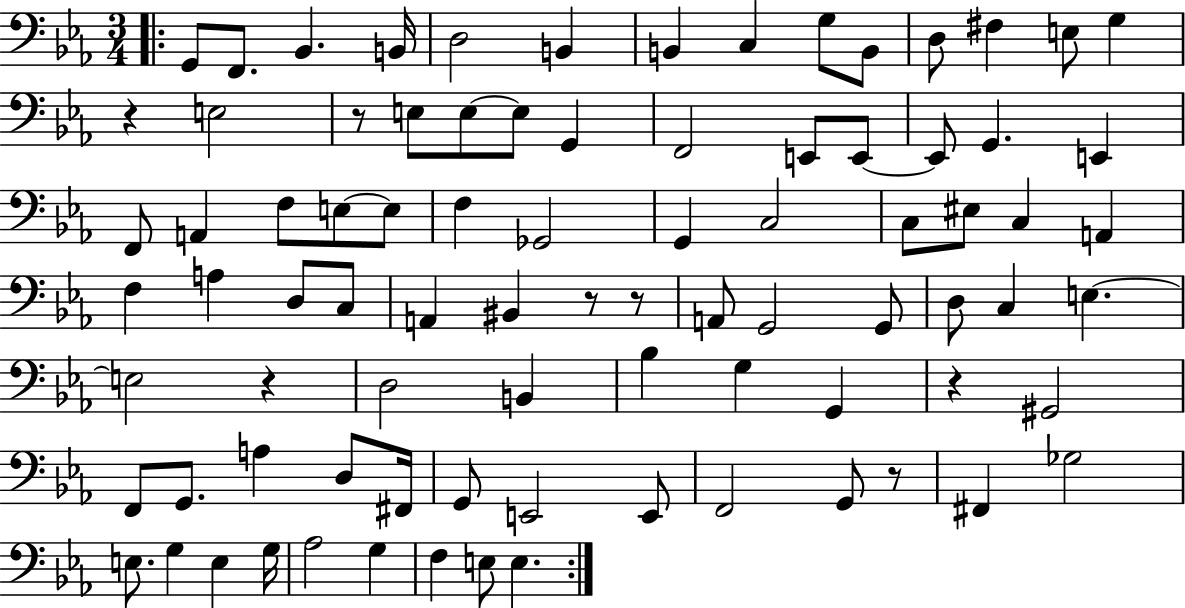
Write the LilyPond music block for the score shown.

{
  \clef bass
  \numericTimeSignature
  \time 3/4
  \key ees \major
  \repeat volta 2 { \bar ".|:" g,8 f,8. bes,4. b,16 | d2 b,4 | b,4 c4 g8 b,8 | d8 fis4 e8 g4 | \break r4 e2 | r8 e8 e8~ e8 g,4 | f,2 e,8 e,8~ | e,8 g,4. e,4 | \break f,8 a,4 f8 e8~ e8 | f4 ges,2 | g,4 c2 | c8 eis8 c4 a,4 | \break f4 a4 d8 c8 | a,4 bis,4 r8 r8 | a,8 g,2 g,8 | d8 c4 e4.~ | \break e2 r4 | d2 b,4 | bes4 g4 g,4 | r4 gis,2 | \break f,8 g,8. a4 d8 fis,16 | g,8 e,2 e,8 | f,2 g,8 r8 | fis,4 ges2 | \break e8. g4 e4 g16 | aes2 g4 | f4 e8 e4. | }
}